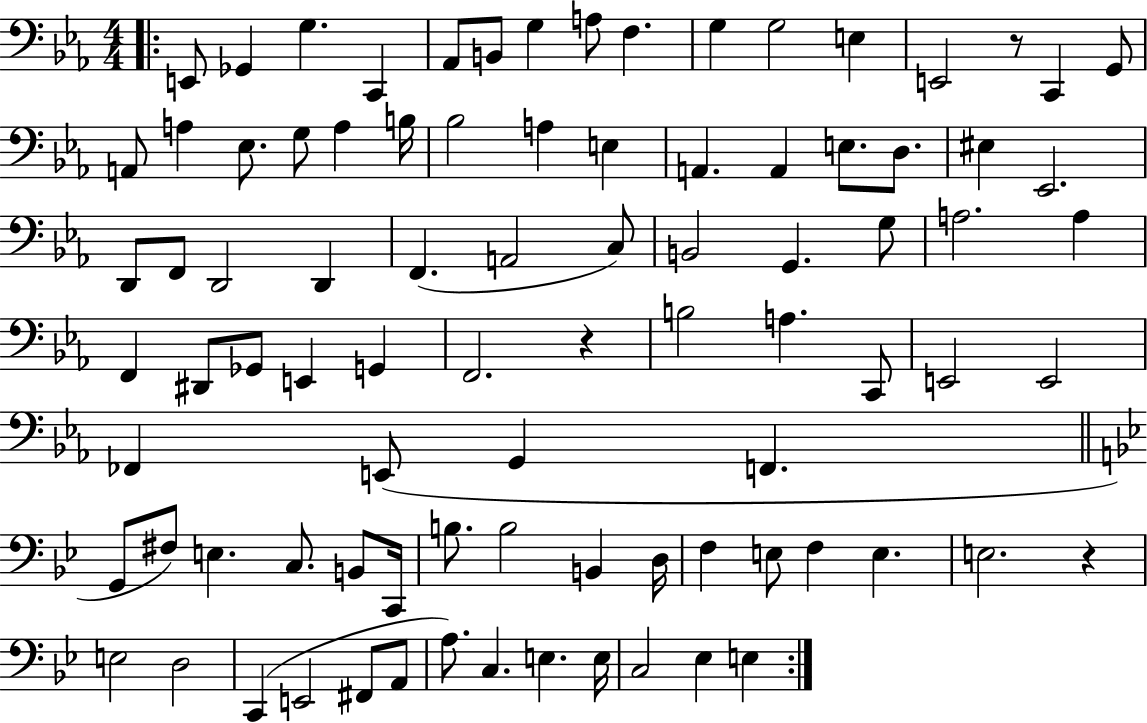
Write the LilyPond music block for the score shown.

{
  \clef bass
  \numericTimeSignature
  \time 4/4
  \key ees \major
  \repeat volta 2 { \bar ".|:" e,8 ges,4 g4. c,4 | aes,8 b,8 g4 a8 f4. | g4 g2 e4 | e,2 r8 c,4 g,8 | \break a,8 a4 ees8. g8 a4 b16 | bes2 a4 e4 | a,4. a,4 e8. d8. | eis4 ees,2. | \break d,8 f,8 d,2 d,4 | f,4.( a,2 c8) | b,2 g,4. g8 | a2. a4 | \break f,4 dis,8 ges,8 e,4 g,4 | f,2. r4 | b2 a4. c,8 | e,2 e,2 | \break fes,4 e,8( g,4 f,4. | \bar "||" \break \key bes \major g,8 fis8) e4. c8. b,8 c,16 | b8. b2 b,4 d16 | f4 e8 f4 e4. | e2. r4 | \break e2 d2 | c,4( e,2 fis,8 a,8 | a8.) c4. e4. e16 | c2 ees4 e4 | \break }
}